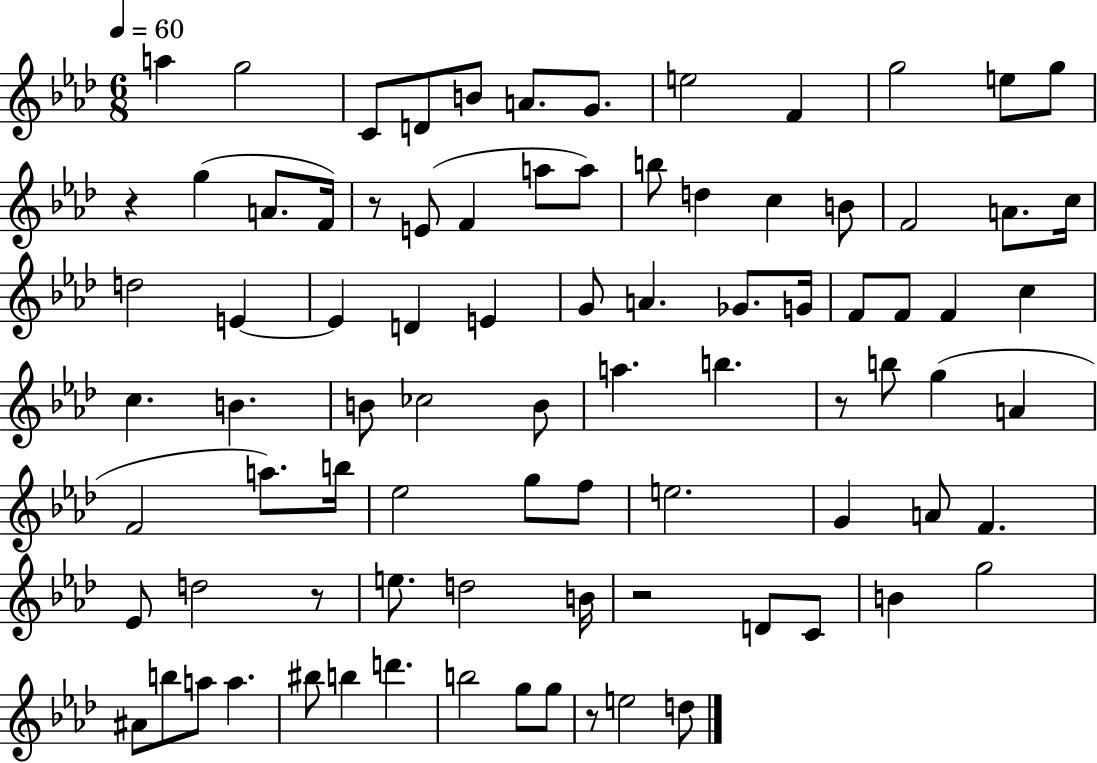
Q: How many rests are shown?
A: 6